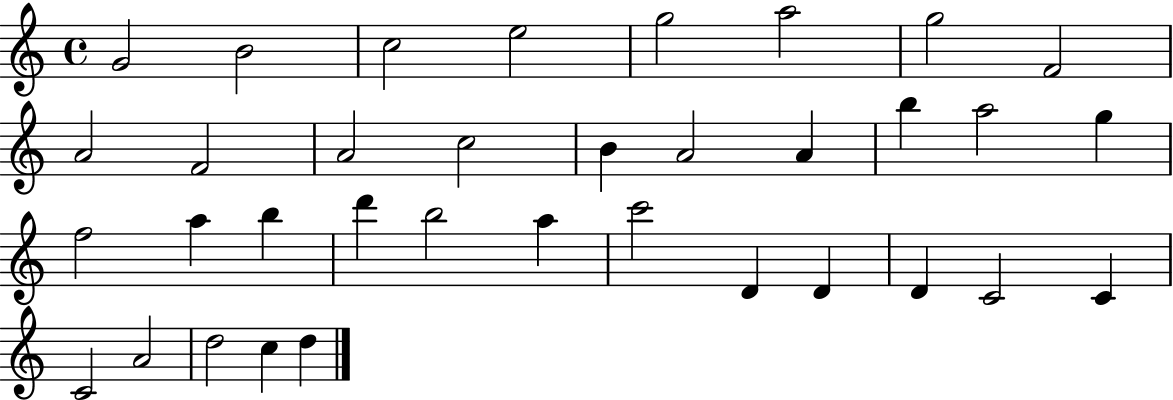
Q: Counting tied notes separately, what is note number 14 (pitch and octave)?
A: A4